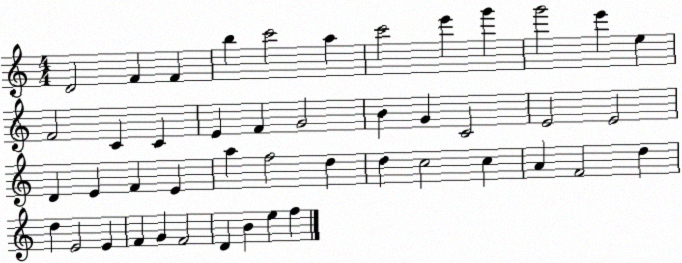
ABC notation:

X:1
T:
M:4/4
L:1/8
K:C
D4 F2 F2 | b2 c'4 a2 | c'4 e'2 g'2 | g'4 e'2 e2 |
F4 C2 C2 | E2 F2 G4 | B2 G2 C4 | E4 E4 |
D2 E2 F2 E2 | a2 f4 d2 | d2 c4 c2 | A2 F4 d2 |
d2 E4 E2 | F2 G2 F4 | D2 B2 e2 f2 |]